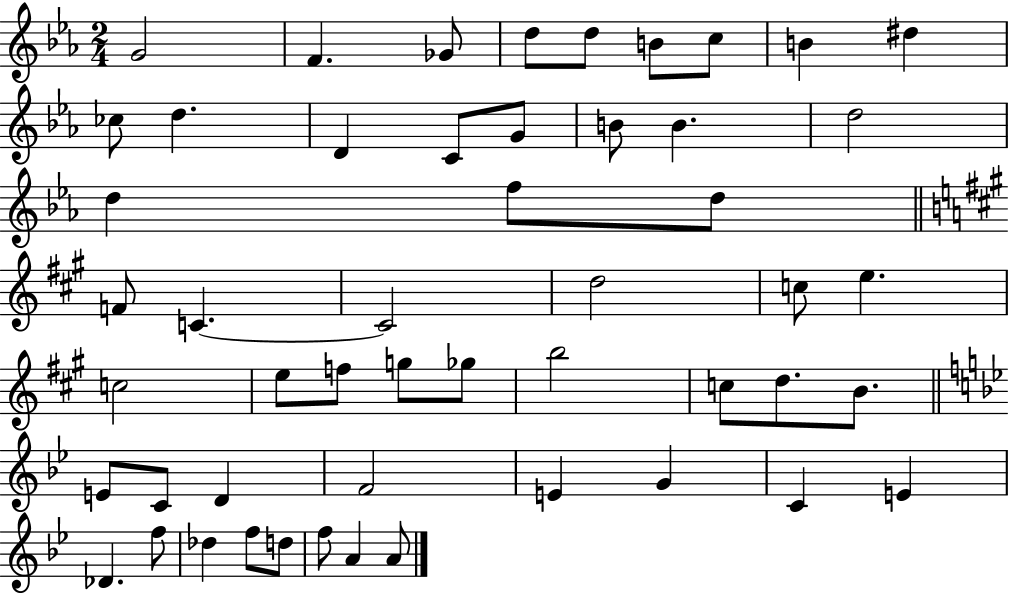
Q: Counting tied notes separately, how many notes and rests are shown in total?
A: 51